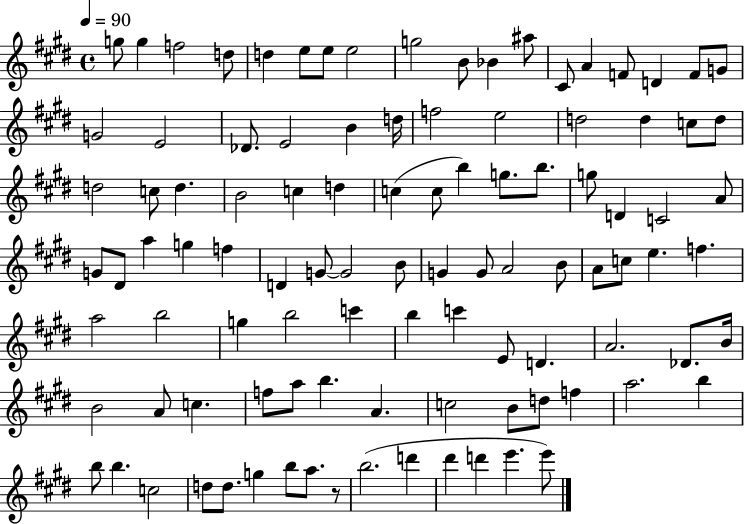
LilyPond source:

{
  \clef treble
  \time 4/4
  \defaultTimeSignature
  \key e \major
  \tempo 4 = 90
  g''8 g''4 f''2 d''8 | d''4 e''8 e''8 e''2 | g''2 b'8 bes'4 ais''8 | cis'8 a'4 f'8 d'4 f'8 g'8 | \break g'2 e'2 | des'8. e'2 b'4 d''16 | f''2 e''2 | d''2 d''4 c''8 d''8 | \break d''2 c''8 d''4. | b'2 c''4 d''4 | c''4( c''8 b''4) g''8. b''8. | g''8 d'4 c'2 a'8 | \break g'8 dis'8 a''4 g''4 f''4 | d'4 g'8~ g'2 b'8 | g'4 g'8 a'2 b'8 | a'8 c''8 e''4. f''4. | \break a''2 b''2 | g''4 b''2 c'''4 | b''4 c'''4 e'8 d'4. | a'2. des'8. b'16 | \break b'2 a'8 c''4. | f''8 a''8 b''4. a'4. | c''2 b'8 d''8 f''4 | a''2. b''4 | \break b''8 b''4. c''2 | d''8 d''8. g''4 b''8 a''8. r8 | b''2.( d'''4 | dis'''4 d'''4 e'''4. e'''8) | \break \bar "|."
}